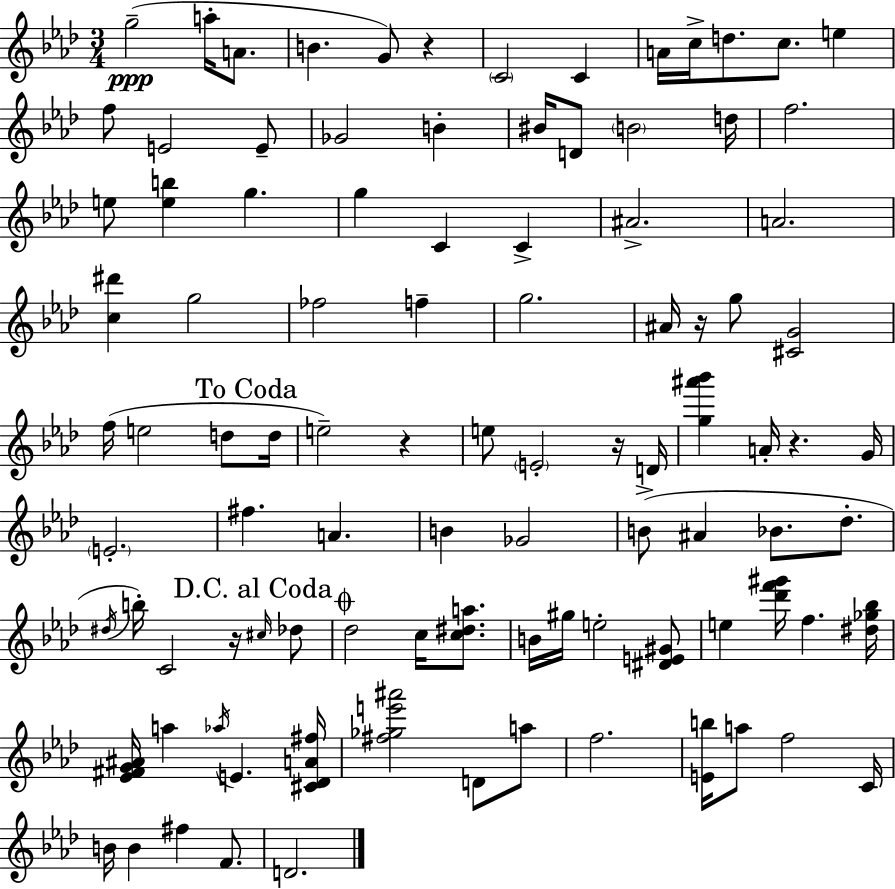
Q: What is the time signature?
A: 3/4